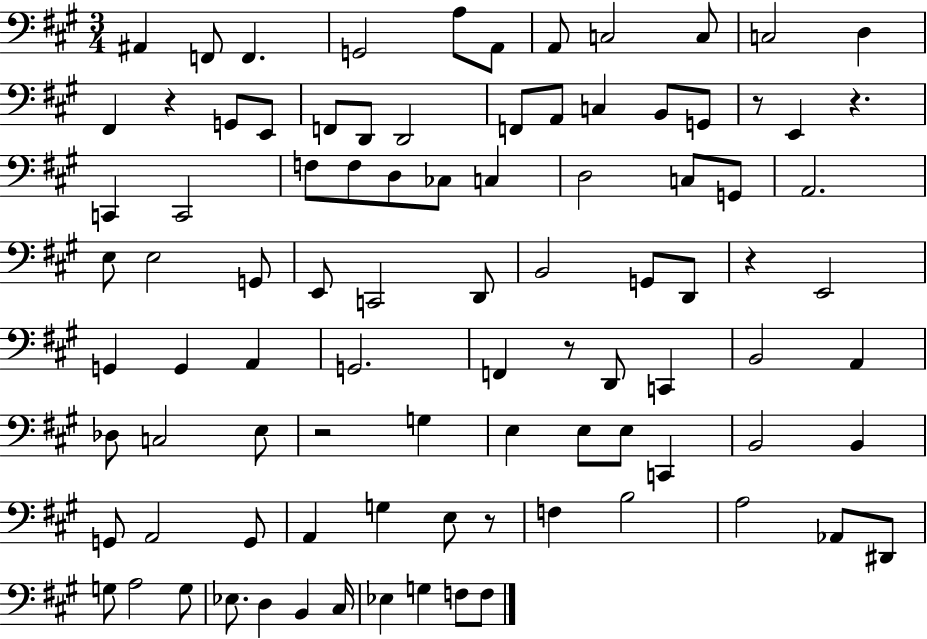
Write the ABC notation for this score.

X:1
T:
M:3/4
L:1/8
K:A clef=bass
^A,,2 =F,, =F,,3 | =G,,4 A, A,, | A,, =C,4 =C, | =C,4 D,2 |
F,,2 z2 =G,, E,, | =F,, D,, D,,4 | =F,, A,, =C,2 B,, =G,, | z E,,2 z3 |
=C,,2 =C,,4 | =F, =F, D, _C, =C,2 | D,4 =C, =G,, | A,,6 |
E, E,4 =G,, | E,, =C,,4 D,, | B,,4 =G,, D,, | z2 E,,4 |
=G,,2 =G,,2 A,,2 | =G,,6 | =F,,2 z D,, =C,,2 | B,,4 A,,2 |
_D, =C,4 E, | z4 =G,2 | E,2 E, E, =C,,2 | B,,4 B,,2 |
=G,, A,,4 =G,, | A,,2 =G,2 E, z | =F,2 B,4 | A,4 _A,, ^D,, |
=G, A,4 =G, | _E,3/2 D,2 B,,2 C,/2 | _E,2 =G,2 =F, =F, |]